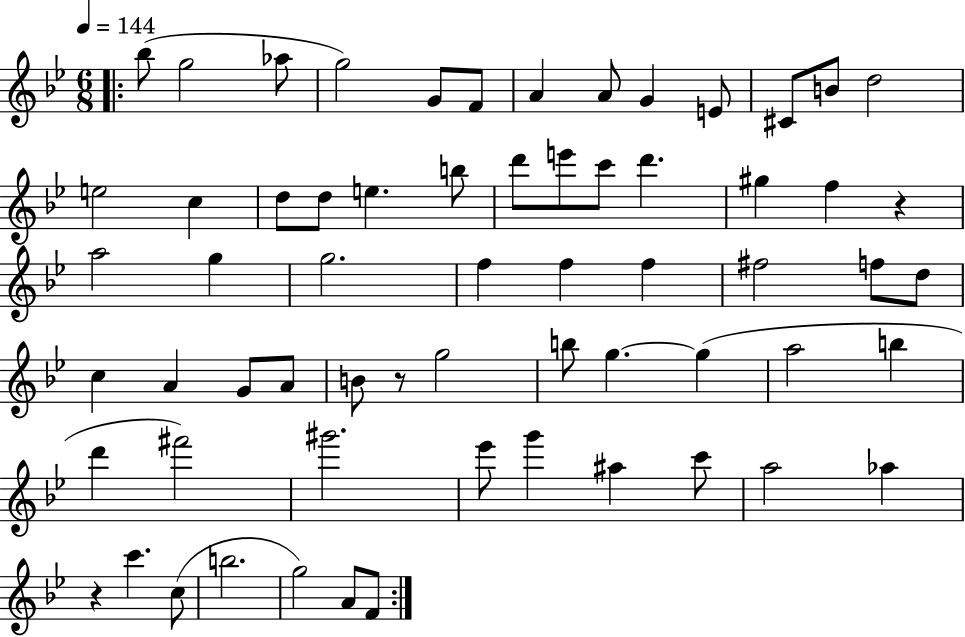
Bb5/e G5/h Ab5/e G5/h G4/e F4/e A4/q A4/e G4/q E4/e C#4/e B4/e D5/h E5/h C5/q D5/e D5/e E5/q. B5/e D6/e E6/e C6/e D6/q. G#5/q F5/q R/q A5/h G5/q G5/h. F5/q F5/q F5/q F#5/h F5/e D5/e C5/q A4/q G4/e A4/e B4/e R/e G5/h B5/e G5/q. G5/q A5/h B5/q D6/q F#6/h G#6/h. Eb6/e G6/q A#5/q C6/e A5/h Ab5/q R/q C6/q. C5/e B5/h. G5/h A4/e F4/e